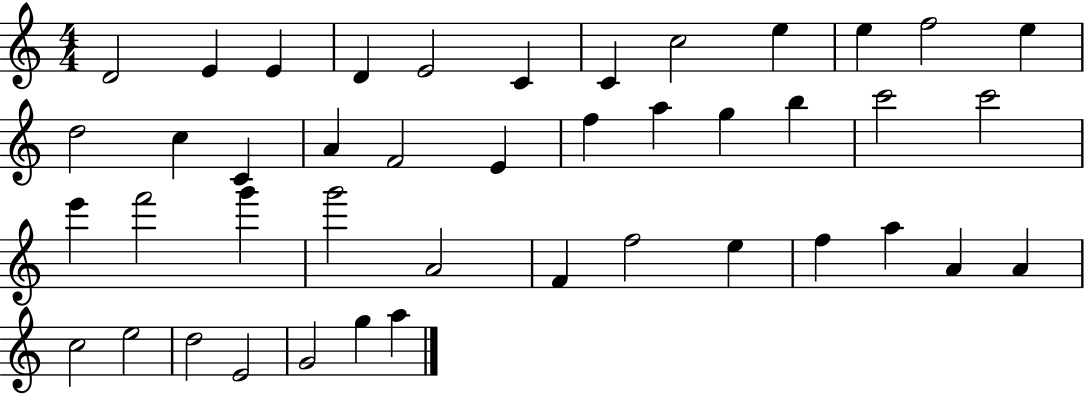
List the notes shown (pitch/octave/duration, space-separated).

D4/h E4/q E4/q D4/q E4/h C4/q C4/q C5/h E5/q E5/q F5/h E5/q D5/h C5/q C4/q A4/q F4/h E4/q F5/q A5/q G5/q B5/q C6/h C6/h E6/q F6/h G6/q G6/h A4/h F4/q F5/h E5/q F5/q A5/q A4/q A4/q C5/h E5/h D5/h E4/h G4/h G5/q A5/q